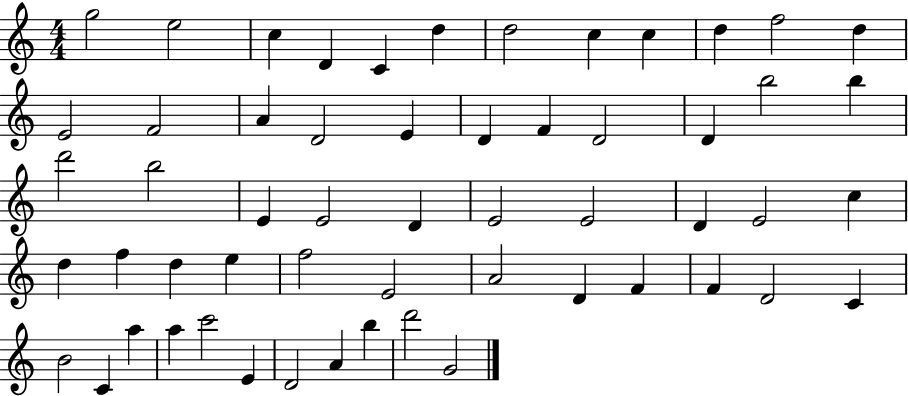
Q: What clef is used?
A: treble